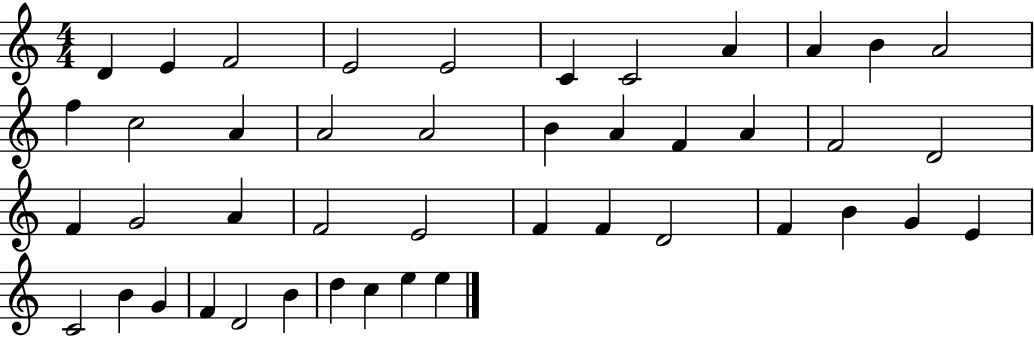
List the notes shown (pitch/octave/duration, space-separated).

D4/q E4/q F4/h E4/h E4/h C4/q C4/h A4/q A4/q B4/q A4/h F5/q C5/h A4/q A4/h A4/h B4/q A4/q F4/q A4/q F4/h D4/h F4/q G4/h A4/q F4/h E4/h F4/q F4/q D4/h F4/q B4/q G4/q E4/q C4/h B4/q G4/q F4/q D4/h B4/q D5/q C5/q E5/q E5/q